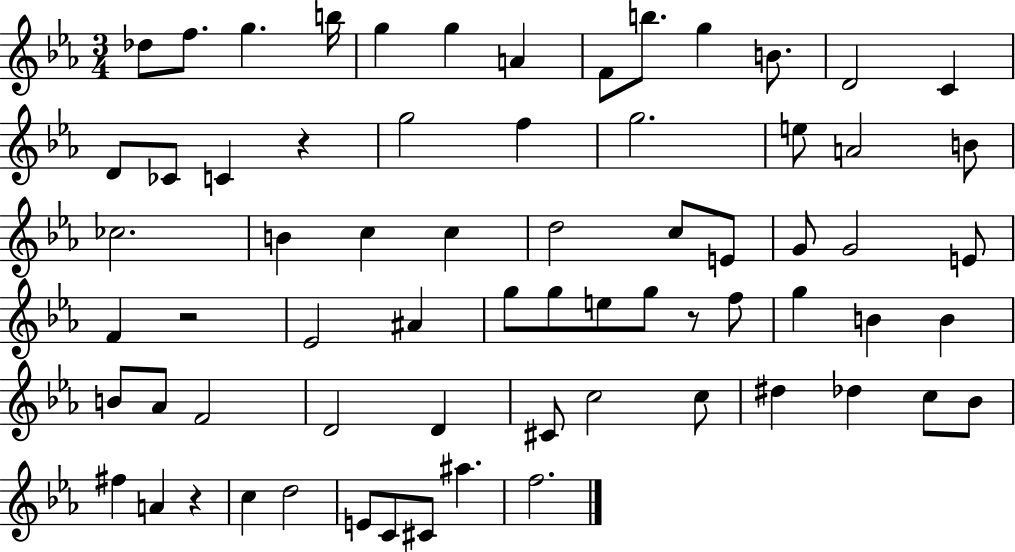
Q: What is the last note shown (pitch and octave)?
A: F5